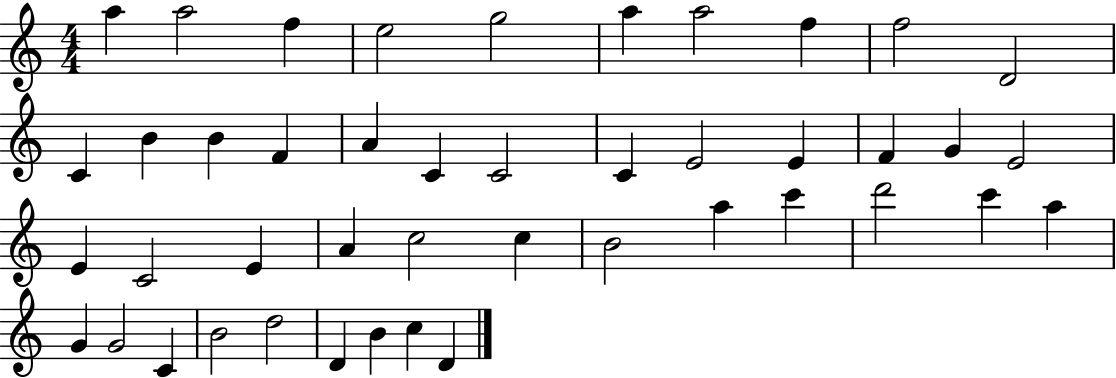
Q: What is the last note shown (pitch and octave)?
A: D4